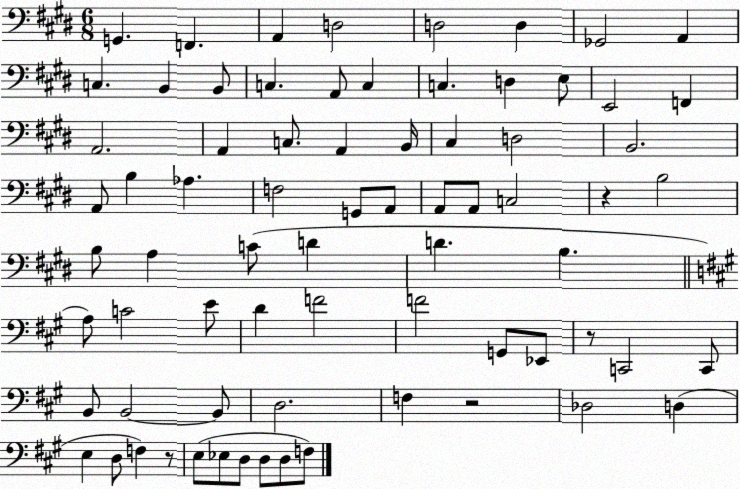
X:1
T:
M:6/8
L:1/8
K:E clef=bass
=G,,3 =F,,3 | A,,2 =D,4 | =D,4 =D,2 | _G,,4 A,,2 |
=C,3 B,,2 B,, | =C,3 A,, =C,2 | =C,3 =D,2 E, | E,,4 =F,,2 |
A,,6 | A,,2 =C,3/2 A,,2 B,,/2 | C,2 =D,4 | B,,6 |
A,, B,2 _A,3 | =F,4 =G,, A,, | A,, A,, =C,4 | z2 B,4 |
B, A,2 (=C =D2 | =D3 B,3 ||
K:A clef=bass
A,) =C4 E | D2 =F4 | =F4 =G,, _E,, | z =C,,4 =C,, |
B,, B,,4- B,, | D,6 | =F,2 z4 | _D,4 (=D,2 |
E,2 D, =F,2) z | (E, _E, D, D, D, =F,) |]